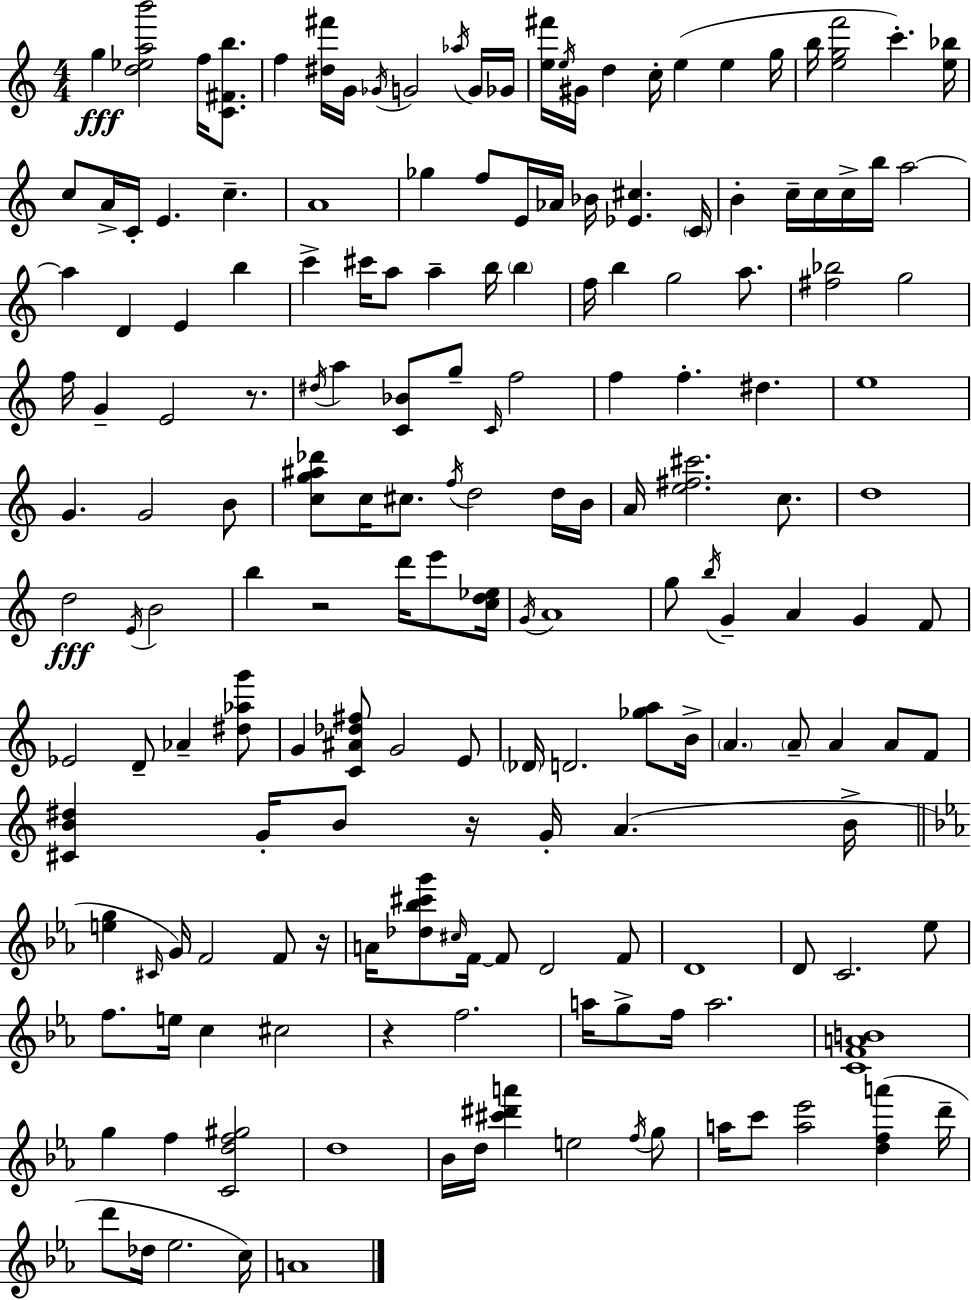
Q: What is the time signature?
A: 4/4